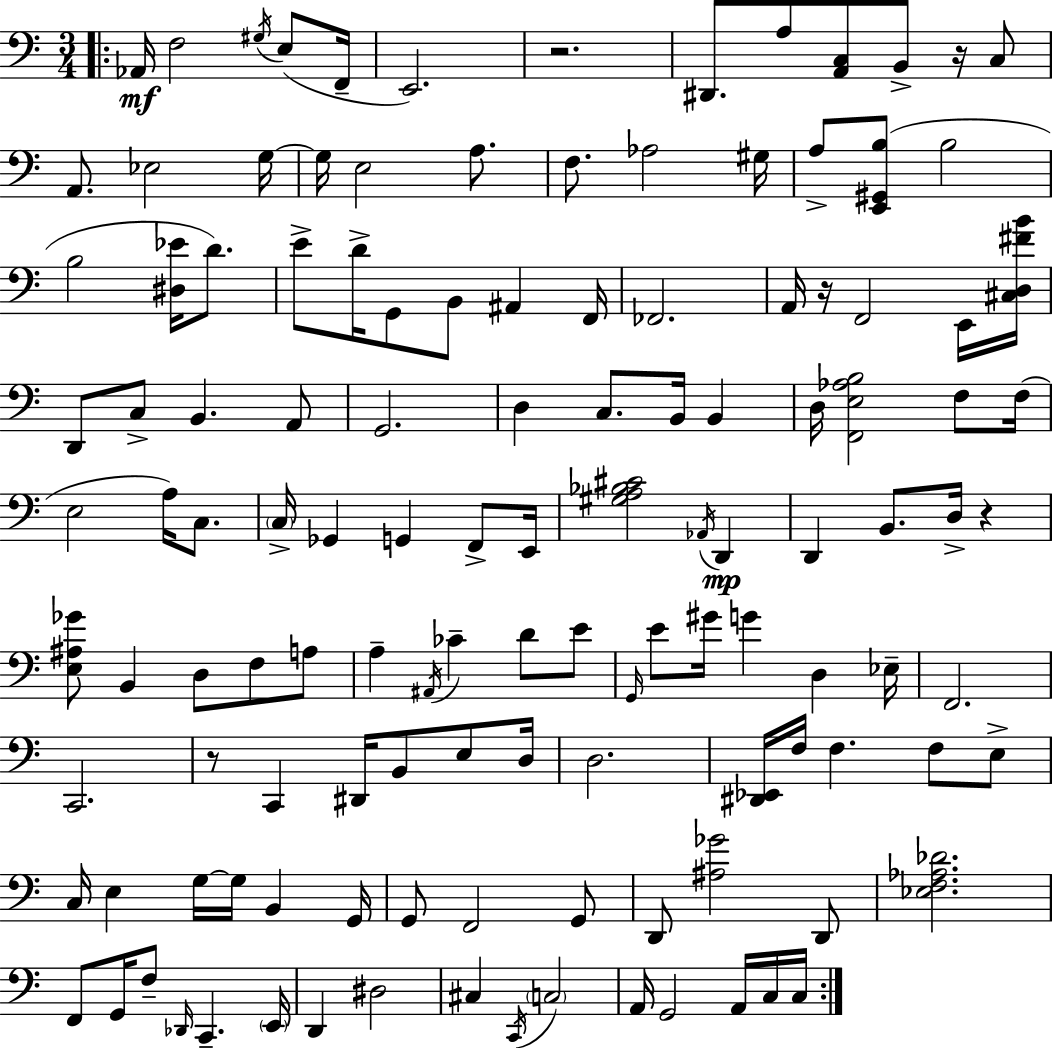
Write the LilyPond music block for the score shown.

{
  \clef bass
  \numericTimeSignature
  \time 3/4
  \key c \major
  \repeat volta 2 { \bar ".|:" aes,16\mf f2 \acciaccatura { gis16 }( e8 f,16-- | e,2.) | r2. | dis,8. a8 <a, c>8 b,8-> r16 c8 | \break a,8. ees2 g16~ | g16 e2 a8. | f8. aes2 gis16 | a8-> <e, gis, b>8( b2 | \break b2 <dis ees'>16 d'8.) | e'8-> d'16-> g,8 b,8 ais,4 f,16 | fes,2. | a,16 r16 f,2 e,16 <cis d fis' b'>16 | \break d,8 c8-> b,4. a,8 | g,2. | d4 c8. b,16 b,4 | d16 <f, e aes b>2 f8 f16( | \break e2 a16) c8. | \parenthesize c16-> ges,4 g,4 f,8-> e,16 | <gis a bes cis'>2 \acciaccatura { aes,16 } d,4\mp | d,4 b,8. d16-> r4 | \break <e ais ges'>8 b,4 d8 f8 a8 | a4-- \acciaccatura { ais,16 } ces'4-- d'8 e'8 | \grace { g,16 } e'8 gis'16 g'4 d4 ees16-- | f,2. | \break c,2. | r8 c,4 dis,16 b,8 e8 d16 | d2. | <dis, ees,>16 f16 f4. f8 e8-> | \break c16 e4 g16~ g16 b,4 g,16 | g,8 f,2 g,8 | d,8 <ais ges'>2 d,8 | <ees f aes des'>2. | \break f,8 g,16 f8-- \grace { des,16 } c,4.-- \parenthesize e,16 | d,4 dis2 | cis4 \acciaccatura { c,16 } \parenthesize c2 | a,16 g,2 a,16 c16 c16 | \break }
}